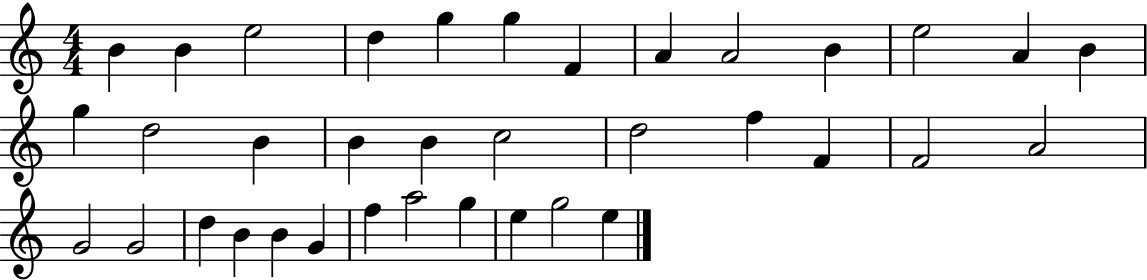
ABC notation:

X:1
T:
M:4/4
L:1/8
K:C
B2 B2 e4 | d2 g2 g2 F2 | A2 A4 B2 | e4 A2 B2 |
g2 d4 B2 | B2 B2 c4 | d4 f2 F2 | F4 A4 |
G4 G4 | d2 B2 B2 G2 | f2 a4 g2 | e2 g4 e2 |]